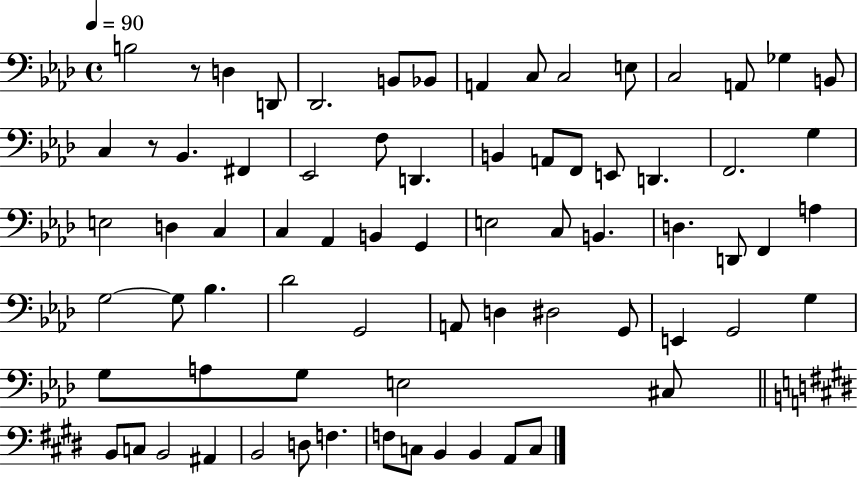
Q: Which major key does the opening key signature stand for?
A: Ab major